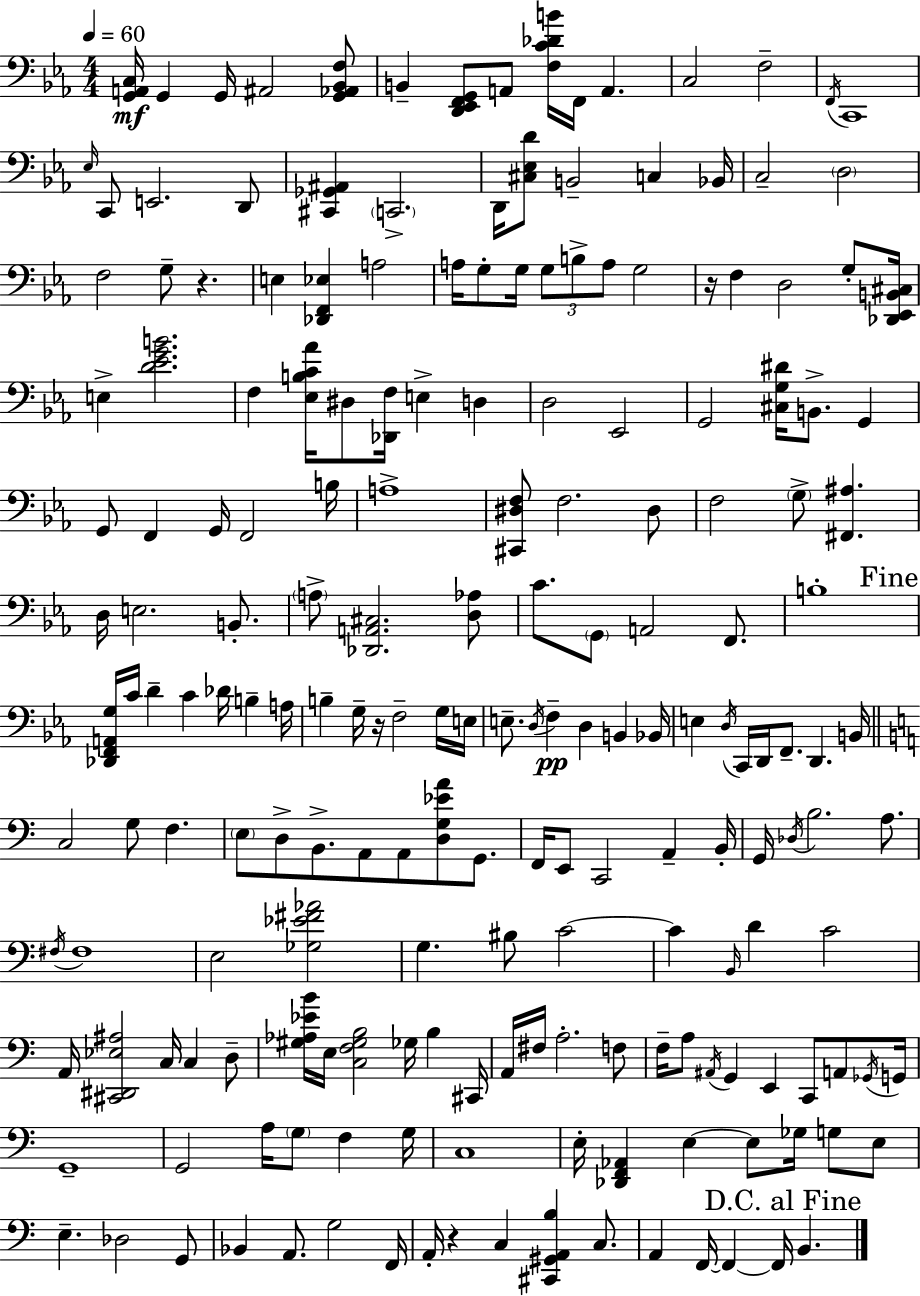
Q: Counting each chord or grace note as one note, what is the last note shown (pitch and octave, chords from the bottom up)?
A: B2